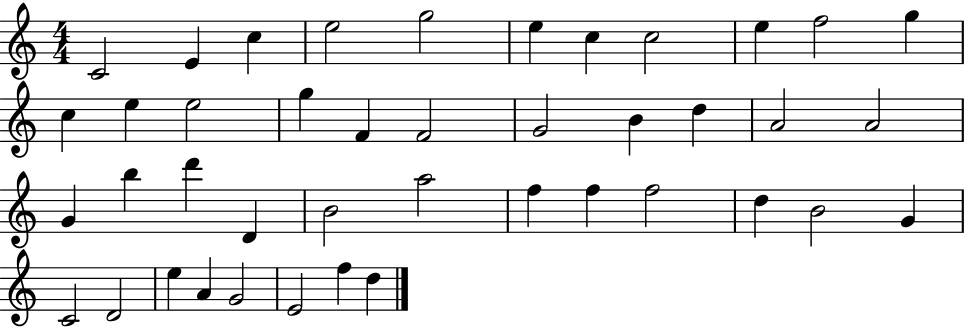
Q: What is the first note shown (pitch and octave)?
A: C4